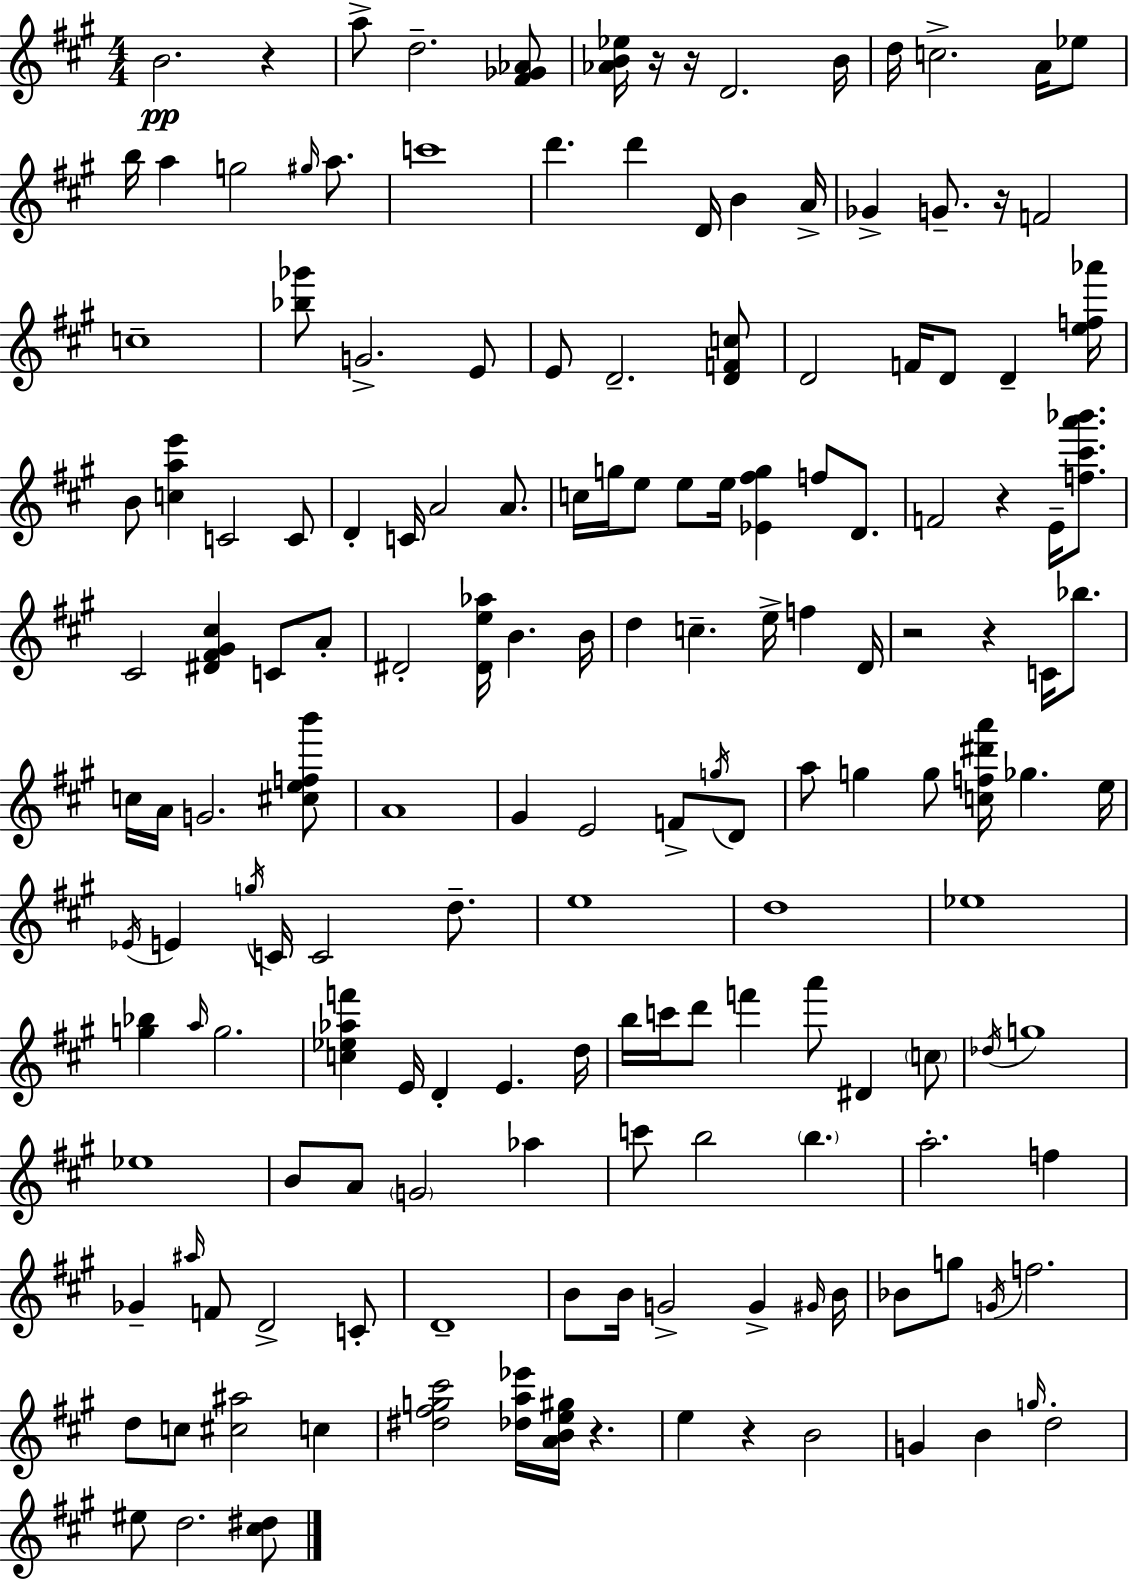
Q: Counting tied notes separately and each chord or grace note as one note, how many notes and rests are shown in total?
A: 164